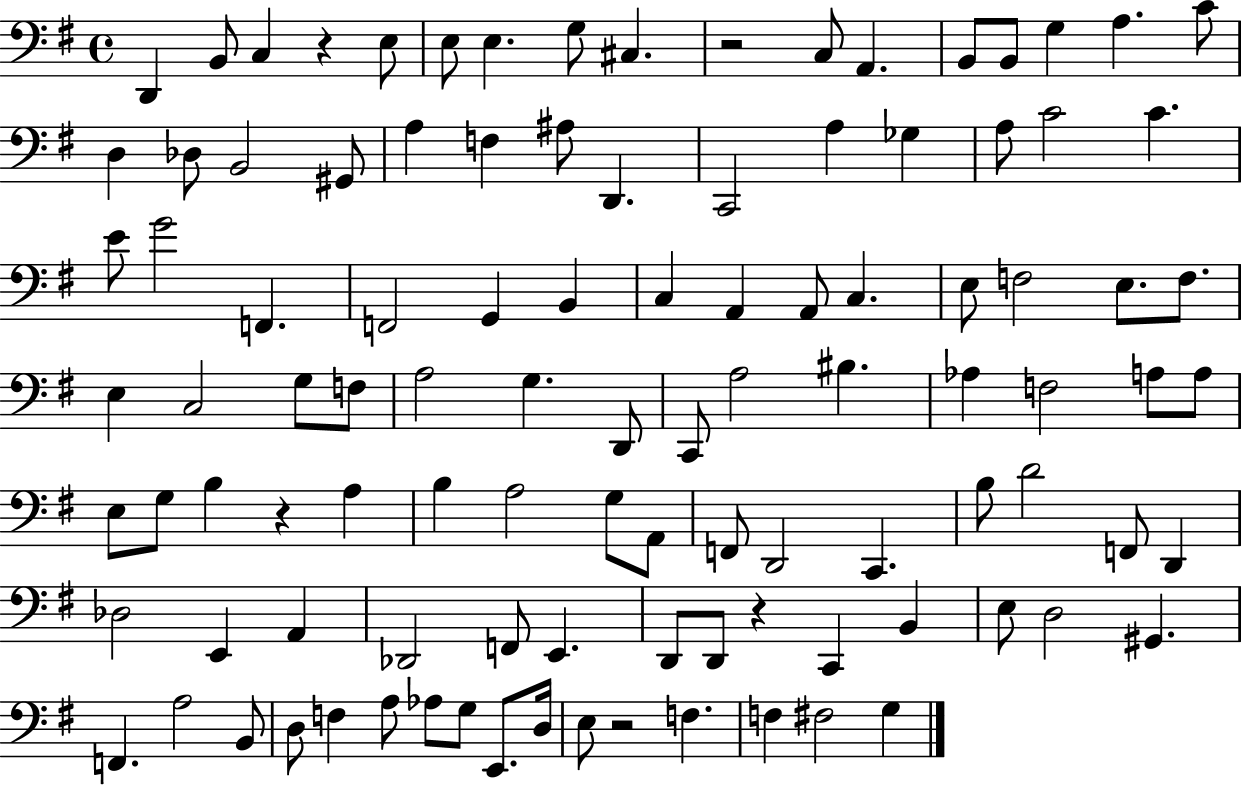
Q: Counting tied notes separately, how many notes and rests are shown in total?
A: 105